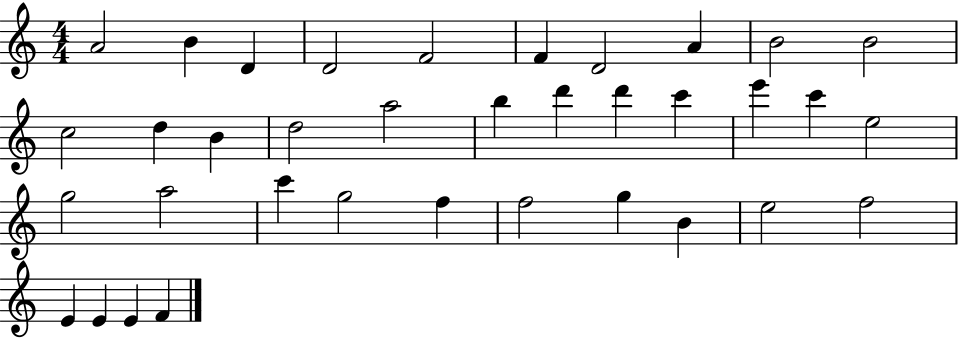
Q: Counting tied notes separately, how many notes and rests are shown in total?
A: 36